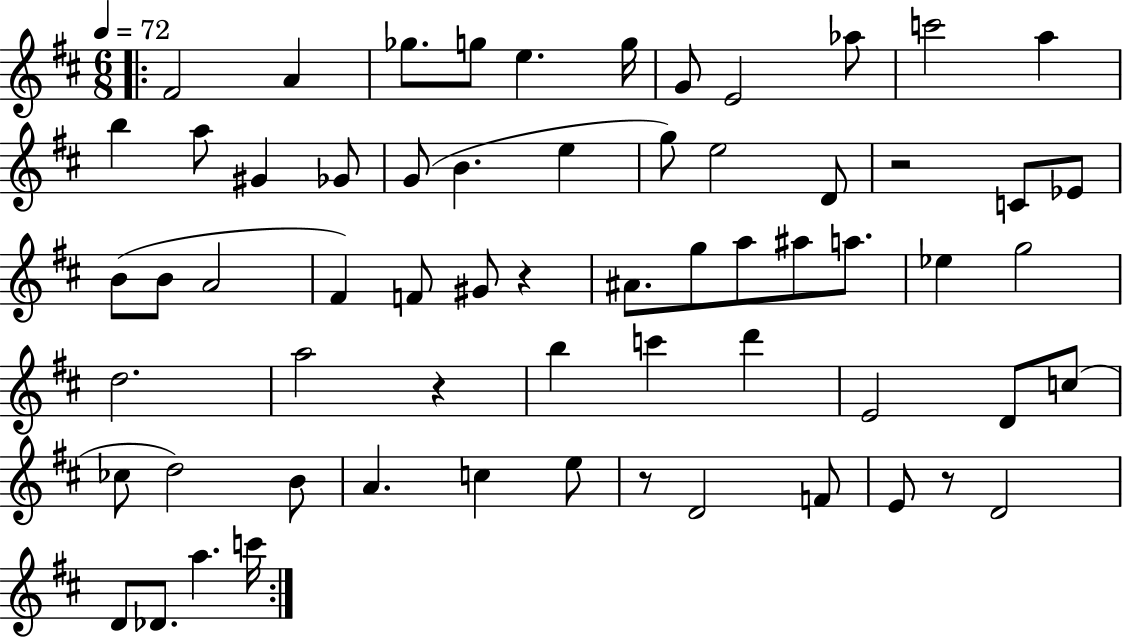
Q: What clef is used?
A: treble